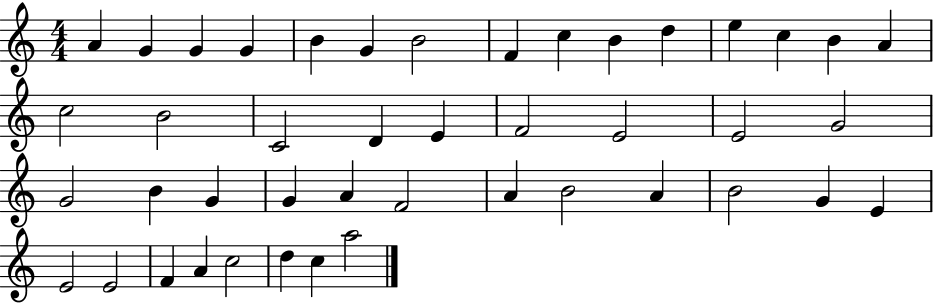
{
  \clef treble
  \numericTimeSignature
  \time 4/4
  \key c \major
  a'4 g'4 g'4 g'4 | b'4 g'4 b'2 | f'4 c''4 b'4 d''4 | e''4 c''4 b'4 a'4 | \break c''2 b'2 | c'2 d'4 e'4 | f'2 e'2 | e'2 g'2 | \break g'2 b'4 g'4 | g'4 a'4 f'2 | a'4 b'2 a'4 | b'2 g'4 e'4 | \break e'2 e'2 | f'4 a'4 c''2 | d''4 c''4 a''2 | \bar "|."
}